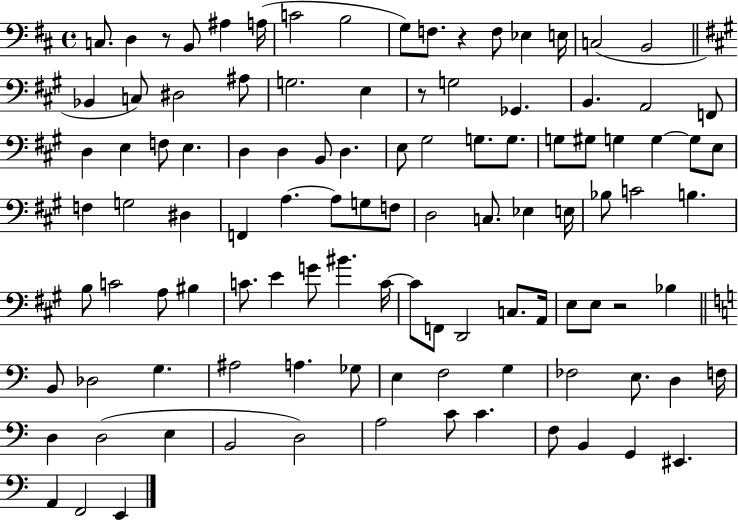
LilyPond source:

{
  \clef bass
  \time 4/4
  \defaultTimeSignature
  \key d \major
  c8. d4 r8 b,8 ais4 a16( | c'2 b2 | g8) f8. r4 f8 ees4 e16 | c2( b,2 | \break \bar "||" \break \key a \major bes,4 c8) dis2 ais8 | g2. e4 | r8 g2 ges,4. | b,4. a,2 f,8 | \break d4 e4 f8 e4. | d4 d4 b,8 d4. | e8 gis2 g8. g8. | g8 gis8 g4 g4~ g8 e8 | \break f4 g2 dis4 | f,4 a4.~ a8 g8 f8 | d2 c8. ees4 e16 | bes8 c'2 b4. | \break b8 c'2 a8 bis4 | c'8. e'4 g'8 bis'4. c'16~ | c'8 f,8 d,2 c8. a,16 | e8 e8 r2 bes4 | \break \bar "||" \break \key c \major b,8 des2 g4. | ais2 a4. ges8 | e4 f2 g4 | fes2 e8. d4 f16 | \break d4 d2( e4 | b,2 d2) | a2 c'8 c'4. | f8 b,4 g,4 eis,4. | \break a,4 f,2 e,4 | \bar "|."
}